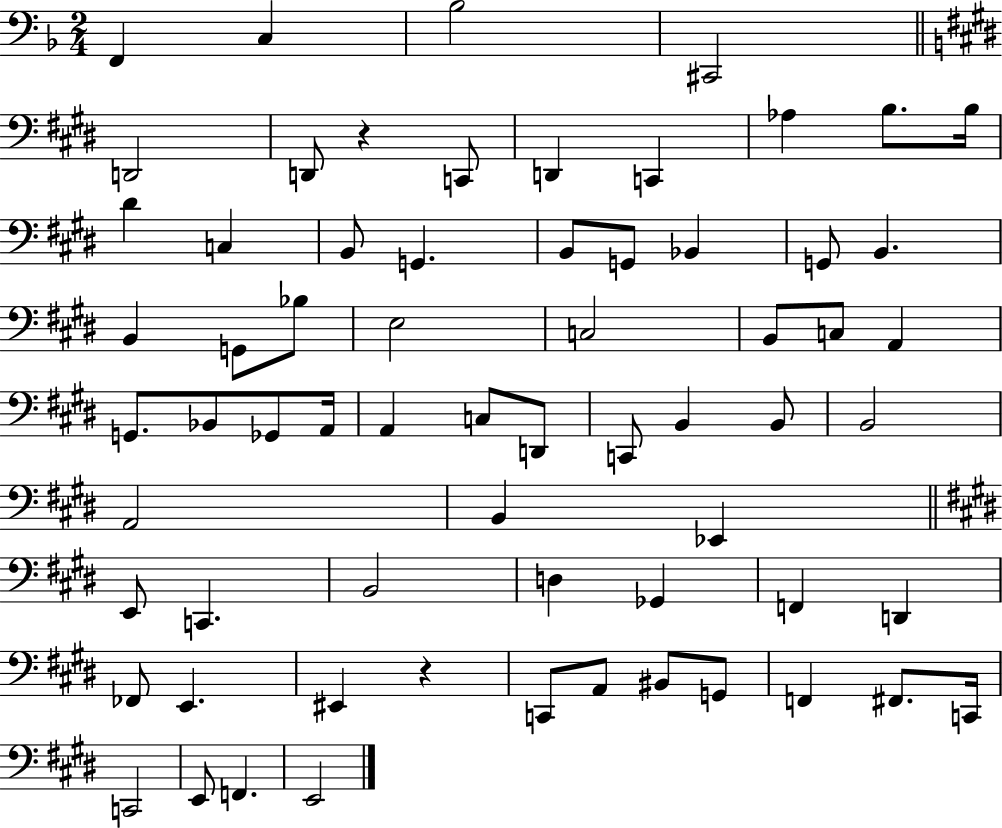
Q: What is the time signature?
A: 2/4